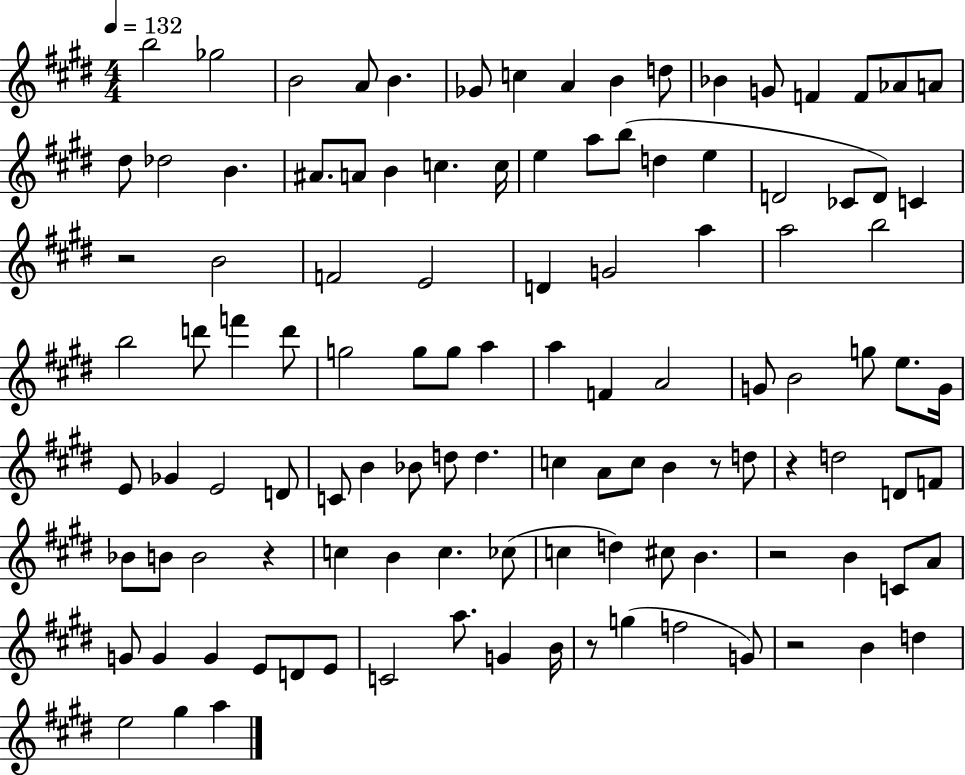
{
  \clef treble
  \numericTimeSignature
  \time 4/4
  \key e \major
  \tempo 4 = 132
  b''2 ges''2 | b'2 a'8 b'4. | ges'8 c''4 a'4 b'4 d''8 | bes'4 g'8 f'4 f'8 aes'8 a'8 | \break dis''8 des''2 b'4. | ais'8. a'8 b'4 c''4. c''16 | e''4 a''8 b''8( d''4 e''4 | d'2 ces'8 d'8) c'4 | \break r2 b'2 | f'2 e'2 | d'4 g'2 a''4 | a''2 b''2 | \break b''2 d'''8 f'''4 d'''8 | g''2 g''8 g''8 a''4 | a''4 f'4 a'2 | g'8 b'2 g''8 e''8. g'16 | \break e'8 ges'4 e'2 d'8 | c'8 b'4 bes'8 d''8 d''4. | c''4 a'8 c''8 b'4 r8 d''8 | r4 d''2 d'8 f'8 | \break bes'8 b'8 b'2 r4 | c''4 b'4 c''4. ces''8( | c''4 d''4) cis''8 b'4. | r2 b'4 c'8 a'8 | \break g'8 g'4 g'4 e'8 d'8 e'8 | c'2 a''8. g'4 b'16 | r8 g''4( f''2 g'8) | r2 b'4 d''4 | \break e''2 gis''4 a''4 | \bar "|."
}